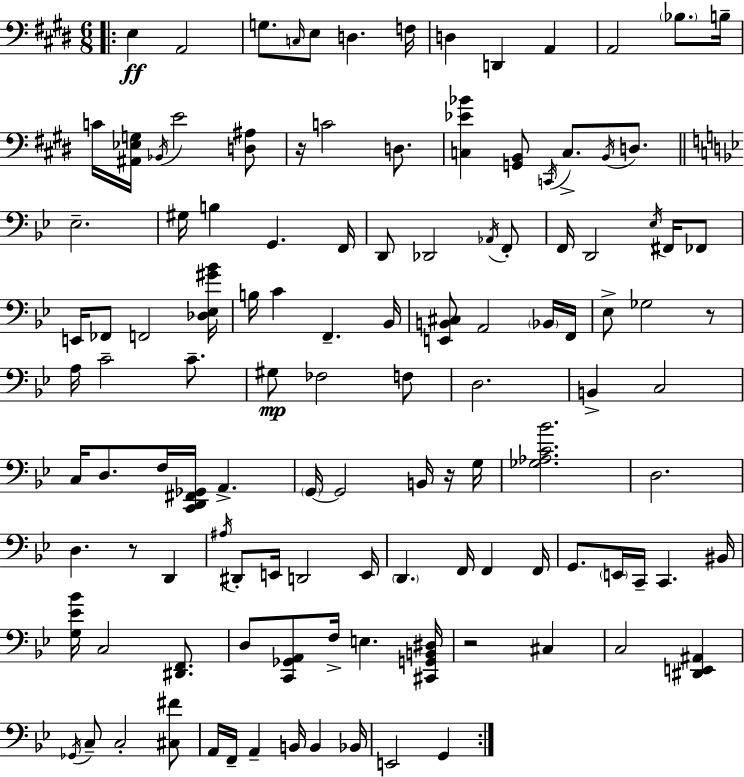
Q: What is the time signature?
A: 6/8